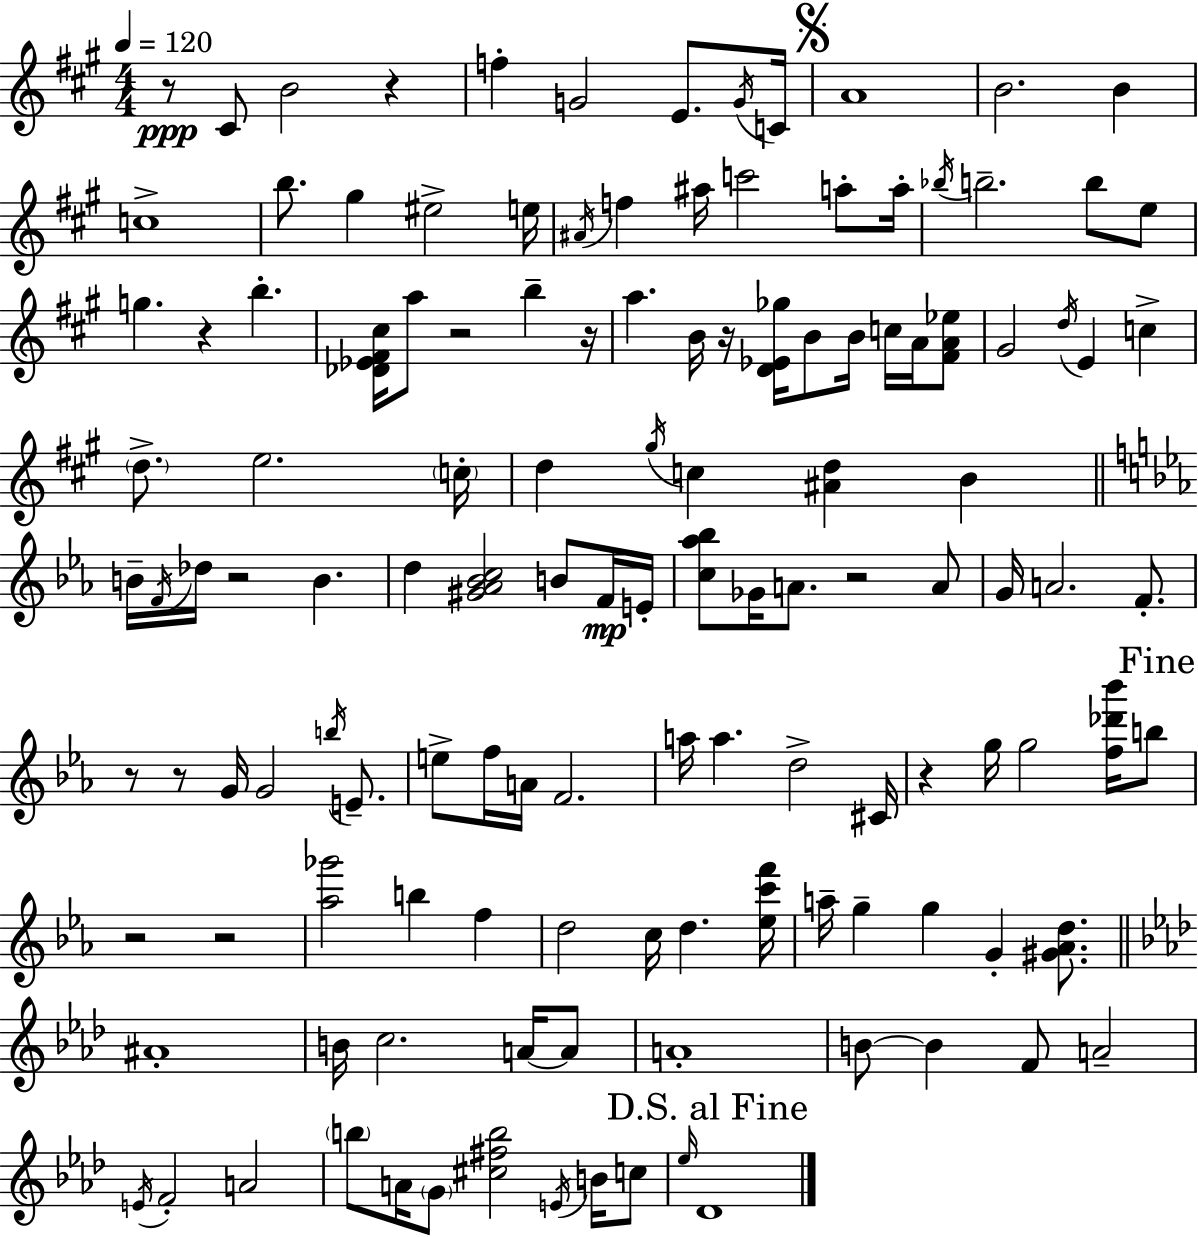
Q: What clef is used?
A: treble